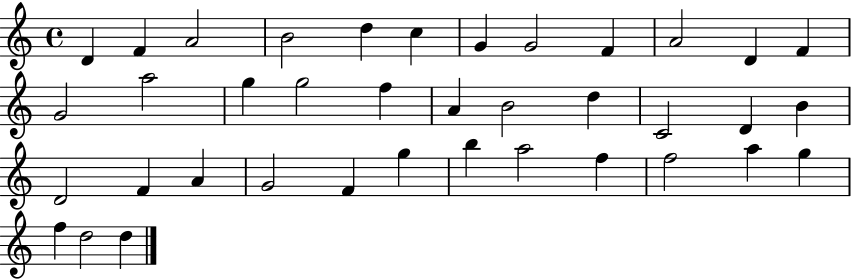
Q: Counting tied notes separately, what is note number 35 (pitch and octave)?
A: G5